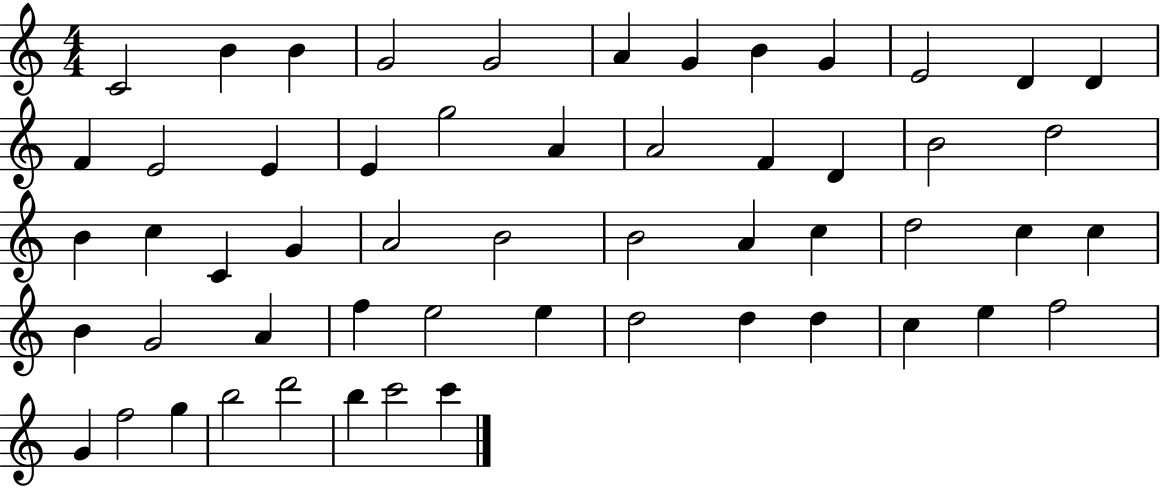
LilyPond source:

{
  \clef treble
  \numericTimeSignature
  \time 4/4
  \key c \major
  c'2 b'4 b'4 | g'2 g'2 | a'4 g'4 b'4 g'4 | e'2 d'4 d'4 | \break f'4 e'2 e'4 | e'4 g''2 a'4 | a'2 f'4 d'4 | b'2 d''2 | \break b'4 c''4 c'4 g'4 | a'2 b'2 | b'2 a'4 c''4 | d''2 c''4 c''4 | \break b'4 g'2 a'4 | f''4 e''2 e''4 | d''2 d''4 d''4 | c''4 e''4 f''2 | \break g'4 f''2 g''4 | b''2 d'''2 | b''4 c'''2 c'''4 | \bar "|."
}